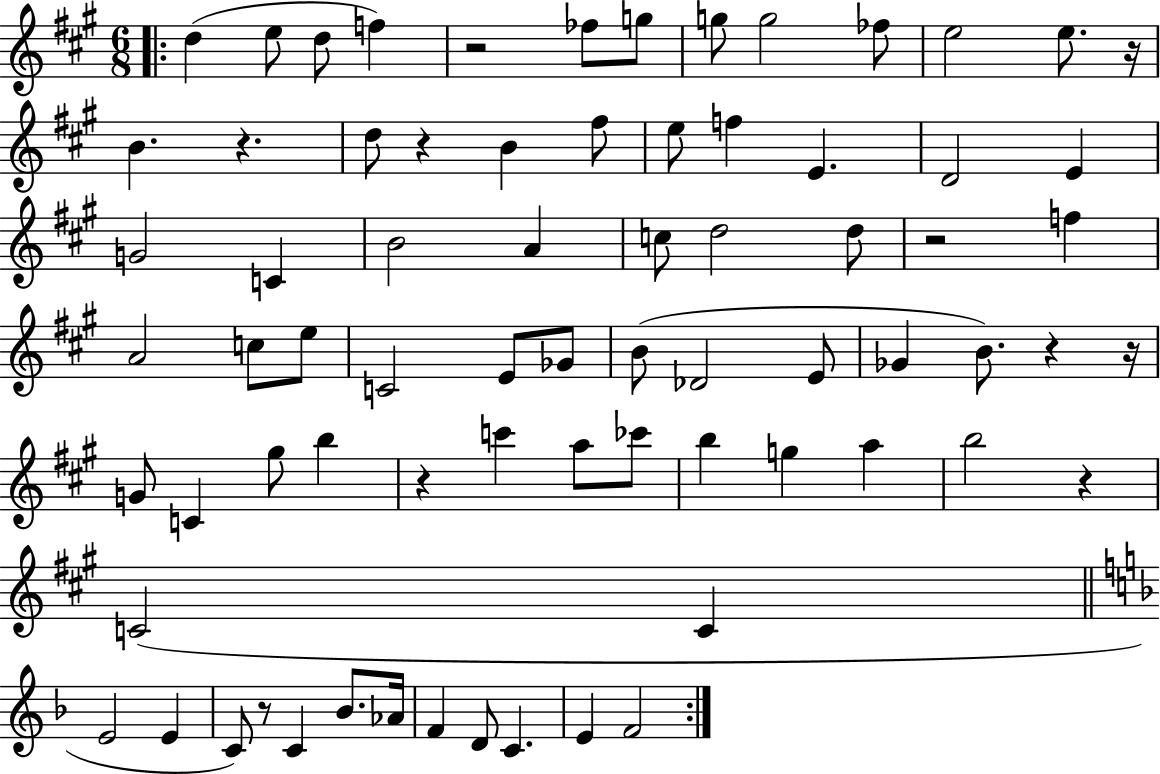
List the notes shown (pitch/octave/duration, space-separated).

D5/q E5/e D5/e F5/q R/h Fb5/e G5/e G5/e G5/h Fb5/e E5/h E5/e. R/s B4/q. R/q. D5/e R/q B4/q F#5/e E5/e F5/q E4/q. D4/h E4/q G4/h C4/q B4/h A4/q C5/e D5/h D5/e R/h F5/q A4/h C5/e E5/e C4/h E4/e Gb4/e B4/e Db4/h E4/e Gb4/q B4/e. R/q R/s G4/e C4/q G#5/e B5/q R/q C6/q A5/e Cb6/e B5/q G5/q A5/q B5/h R/q C4/h C4/q E4/h E4/q C4/e R/e C4/q Bb4/e. Ab4/s F4/q D4/e C4/q. E4/q F4/h